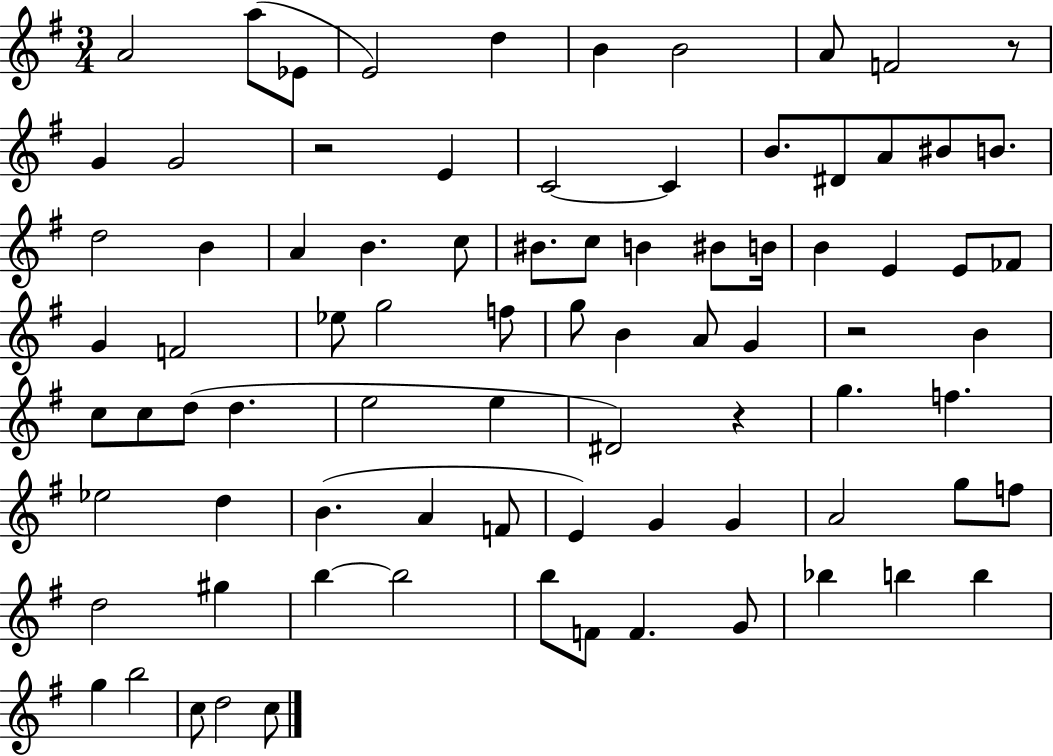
A4/h A5/e Eb4/e E4/h D5/q B4/q B4/h A4/e F4/h R/e G4/q G4/h R/h E4/q C4/h C4/q B4/e. D#4/e A4/e B#4/e B4/e. D5/h B4/q A4/q B4/q. C5/e B#4/e. C5/e B4/q B#4/e B4/s B4/q E4/q E4/e Fb4/e G4/q F4/h Eb5/e G5/h F5/e G5/e B4/q A4/e G4/q R/h B4/q C5/e C5/e D5/e D5/q. E5/h E5/q D#4/h R/q G5/q. F5/q. Eb5/h D5/q B4/q. A4/q F4/e E4/q G4/q G4/q A4/h G5/e F5/e D5/h G#5/q B5/q B5/h B5/e F4/e F4/q. G4/e Bb5/q B5/q B5/q G5/q B5/h C5/e D5/h C5/e